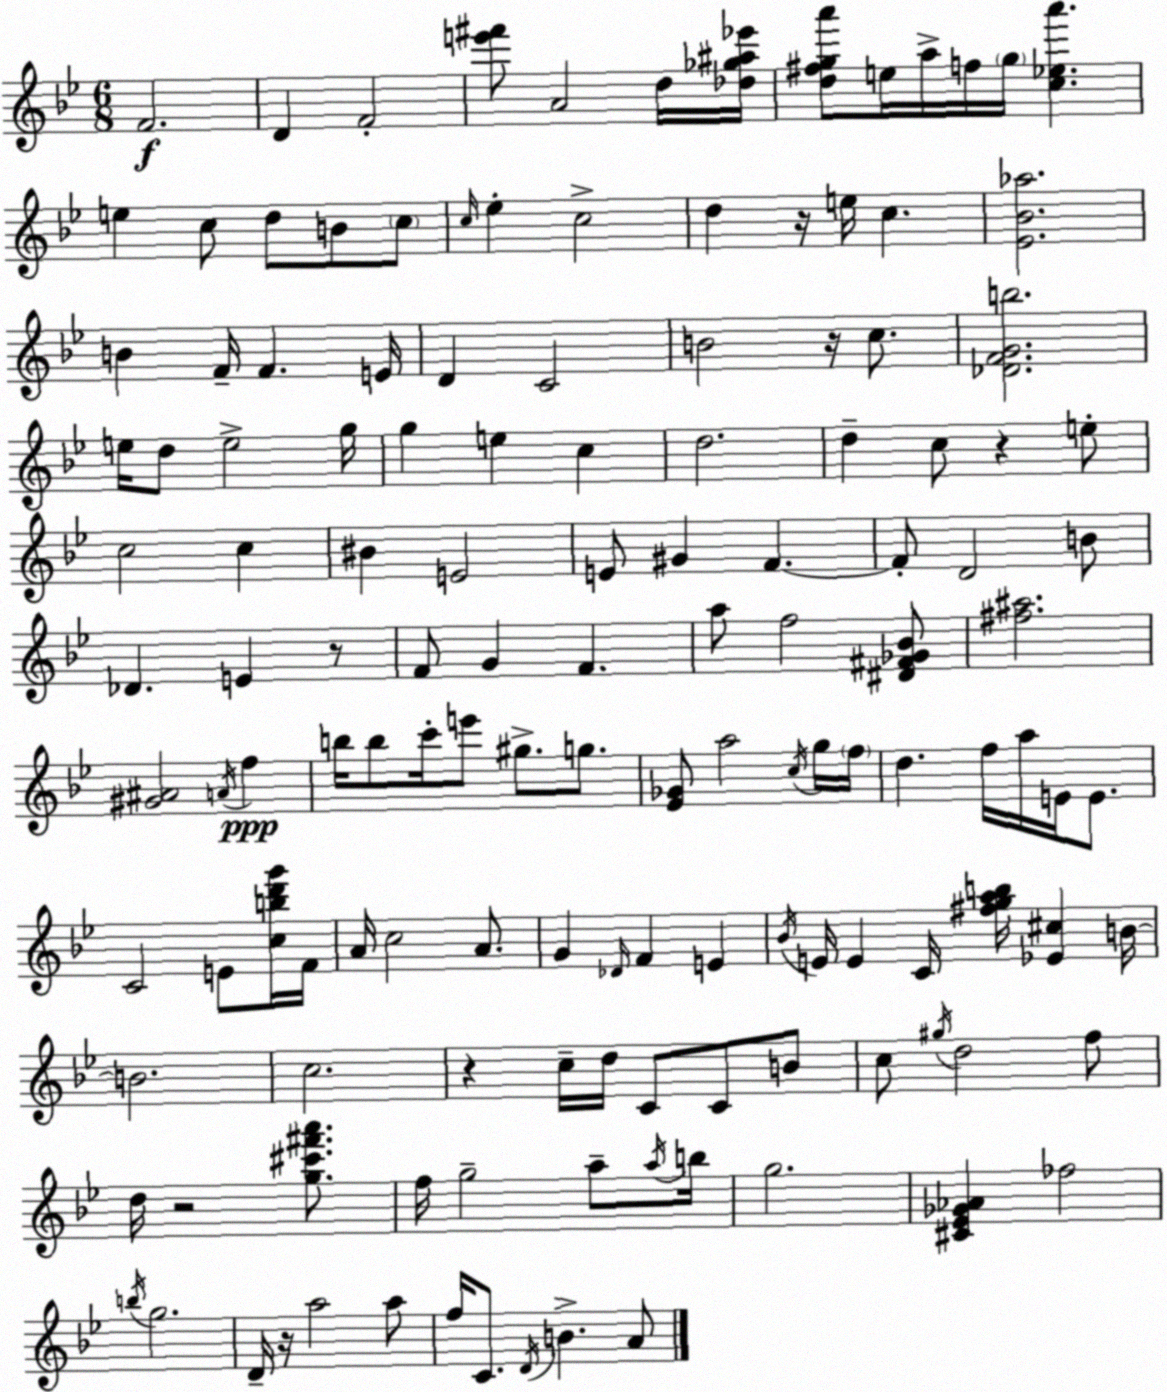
X:1
T:
M:6/8
L:1/8
K:Gm
!f!F6 | D2 .F4 | [=e'^f'] A4 d/2 [_d_g^a_e']/2 | [d^fga'] =e/2 !accent!a/2 =f/2 g/2 [c_ea']3 |
=e2 c d =B c | {c/2} .e2 !accent!c4 | d2 z/2 =e/2 c3 | [EB_a]6 |
=B2 !tenuto!F/2 F3 =E/2 | D2 C4 | =B4 z/2 c3/2 | [_DFG=b]6 |
=e/2 d !accent!=e4 g/2 | g2 =e2 c2 | d6 | !tenuto!d2 c z2 .=e |
c4 c2 | ^B2 =E4 | =E ^G2 F3- | .F D4 =B |
_D3 =E2 z | F G2 F3 | a f4 [^D^F_GB] | [^f^a]6 |
[^G^A]4 {/=A/2} !ppp!f2 | =b/2 =b .c'/2 =e' !accent!^g3/2 =g3/2 | [E_G] a4 {/c/2} =g/2 f/2 | d3 f/2 a/2 =E/2 =E3/2 |
C4 =E [c=bd'g']/2 F/2 | A/2 c4 A3/2 | G2 {_D/2} F2 =E2 | {/B/2} =E/2 =E2 C/2 [^fga=b]/2 [_E^c]2 =B/2- |
=B6 | c6 | z2 !tenuto!c/2 d/2 C C =B | c {/^g/2} d4 f |
d/2 z4 [g^c'^f'a']3/2 | f/2 !tenuto!g4 !tenuto!a {/a/2} =b/2 | g6 | [^CE_G_A]2 _f4 |
{/=b/2} g6 | !tenuto!D/2 z/2 a4 a | f/2 C3/2 {/D/2} !accent!=B3 A |]